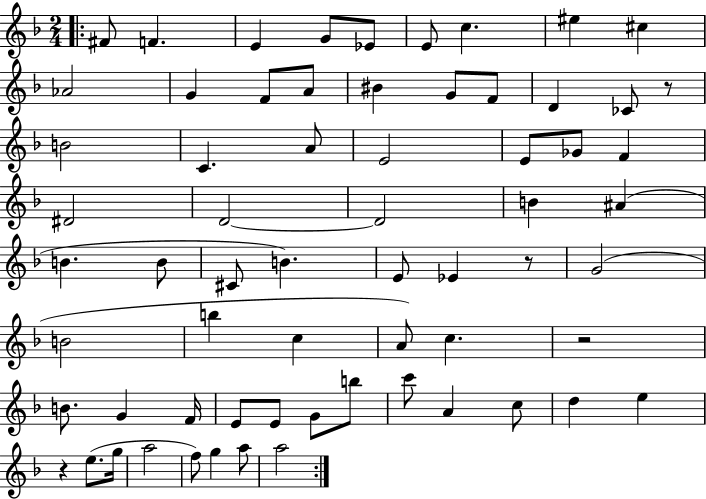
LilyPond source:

{
  \clef treble
  \numericTimeSignature
  \time 2/4
  \key f \major
  \repeat volta 2 { \bar ".|:" fis'8 f'4. | e'4 g'8 ees'8 | e'8 c''4. | eis''4 cis''4 | \break aes'2 | g'4 f'8 a'8 | bis'4 g'8 f'8 | d'4 ces'8 r8 | \break b'2 | c'4. a'8 | e'2 | e'8 ges'8 f'4 | \break dis'2 | d'2~ | d'2 | b'4 ais'4( | \break b'4. b'8 | cis'8 b'4.) | e'8 ees'4 r8 | g'2( | \break b'2 | b''4 c''4 | a'8) c''4. | r2 | \break b'8. g'4 f'16 | e'8 e'8 g'8 b''8 | c'''8 a'4 c''8 | d''4 e''4 | \break r4 e''8.( g''16 | a''2 | f''8) g''4 a''8 | a''2 | \break }
}